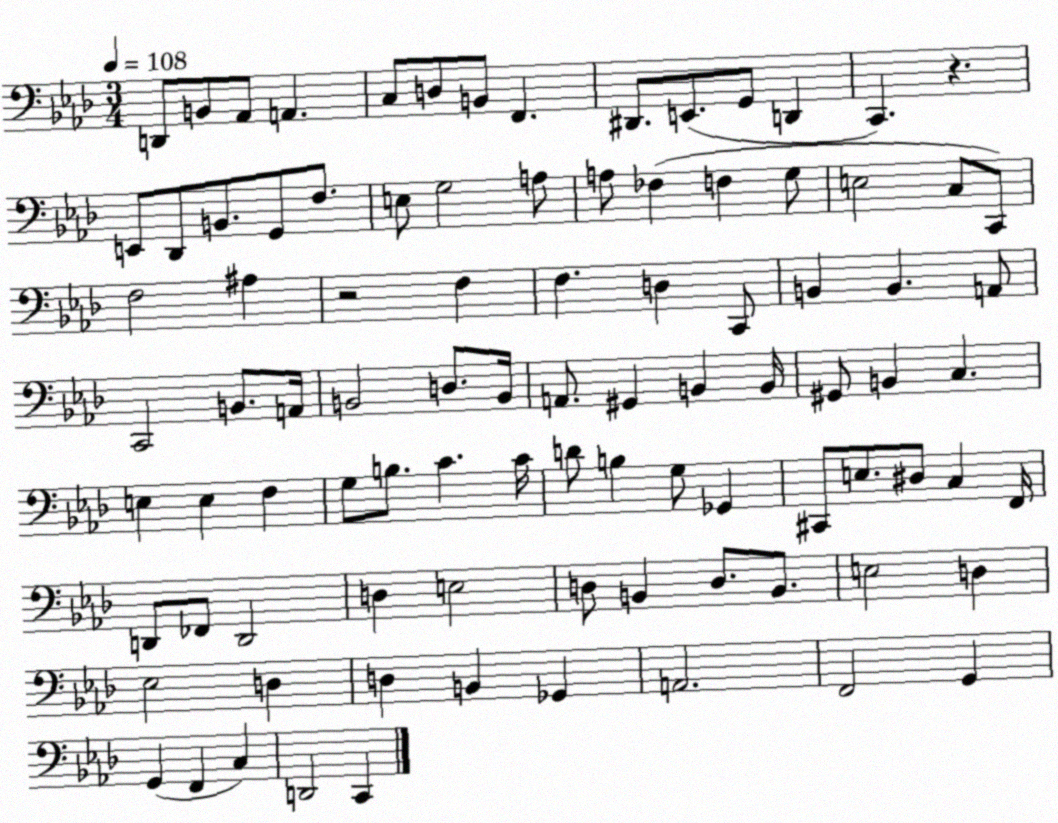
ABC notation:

X:1
T:
M:3/4
L:1/8
Q:1/4=108
K:Ab clef=bass
=D,, =B,, A,, =A,,3 | C, =D, =B,, F,,3 | ^D,,3/2 (=E,,3/2 G,, =D,,2 | C,,3) z3 |
=E,, D,, =B,,3/2 G,, F,3/2 | =E, G,4 =A, | =A, (_F,2 =F,2 G, | =E,4 C, C,,) |
F,4 ^A,2 | z4 F,2 | F,3 =D,2 C,, | =B,,2 =B,,3 =A,, |
C,,4 =B,,3/2 =A,,/2 | =B,,4 =D,3/2 =B,,/2 | =A,,3/2 ^G,,2 =B,,2 =B,,/2 | ^G,, =B,,2 C,3 |
=E,2 =E,2 F,2 | G, =B,3/2 C3 C/2 | =D =B,2 G, _G,,2 | ^C,, =E,3/2 ^D, =C,2 F,,/2 |
=D,, _F,, =D,,4 | =D,2 =E,4 | =D, =B,,2 =D,3/2 =B,,3/2 | =E,4 =D,2 |
E,4 =D,2 | =D,2 =B,,2 _G,,2 | =A,,6 | F,,4 G,,2 |
(G,,2 F,,2 C,2) | =D,,4 C,,2 |]